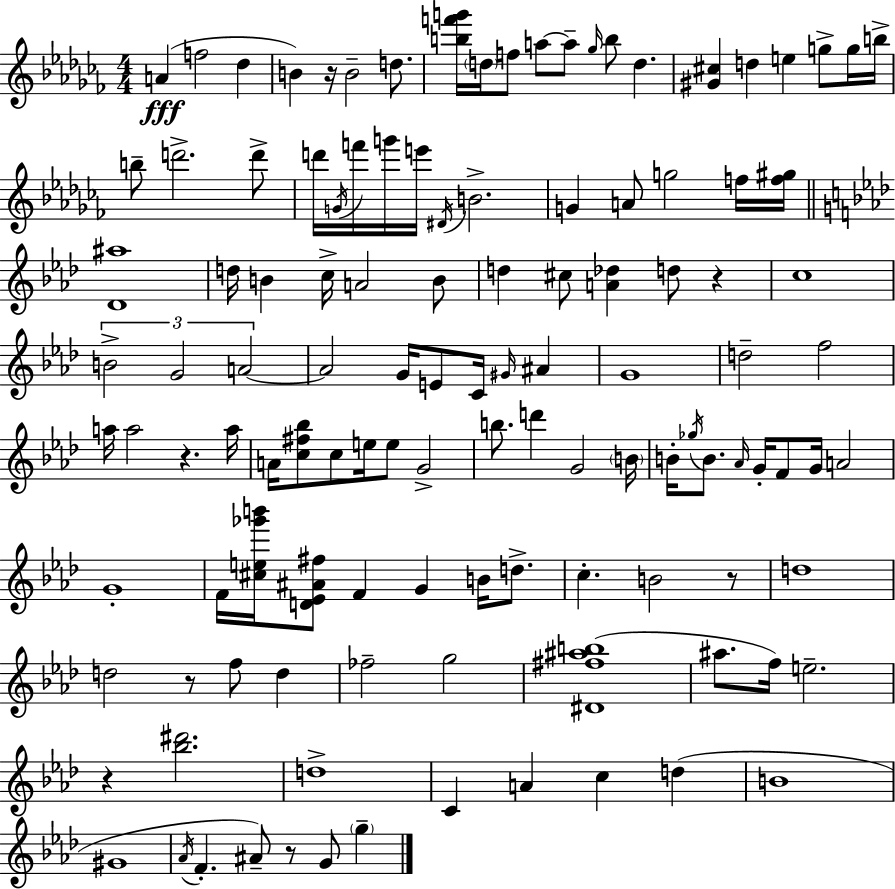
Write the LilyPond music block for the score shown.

{
  \clef treble
  \numericTimeSignature
  \time 4/4
  \key aes \minor
  a'4(\fff f''2 des''4 | b'4) r16 b'2-- d''8. | <b'' f''' g'''>16 \parenthesize d''16 f''8 a''8~ a''8-- \grace { ges''16 } b''8 d''4. | <gis' cis''>4 d''4 e''4 g''8-> g''16 b''16-> | \break b''8-- d'''2.-> d'''8-> | d'''16 \acciaccatura { g'16 } f'''16 g'''16 e'''16 \acciaccatura { dis'16 } b'2.-> | g'4 a'8 g''2 f''16 <f'' gis''>16 | \bar "||" \break \key f \minor <des' ais''>1 | d''16 b'4 c''16-> a'2 b'8 | d''4 cis''8 <a' des''>4 d''8 r4 | c''1 | \break \tuplet 3/2 { b'2-> g'2 a'2~ } | a'2 g'16 e'8 c'16 \grace { gis'16 } ais'4 | g'1 | d''2-- f''2 | \break a''16 a''2 r4. a''16 | a'16 <c'' fis'' bes''>8 c''8 e''16 e''8 g'2-> | b''8. d'''4 g'2 \parenthesize b'16 | b'16-. \acciaccatura { ges''16 } b'8. \grace { aes'16 } g'16-. f'8 g'16 a'2 | \break g'1-. | f'16 <cis'' e'' ges''' b'''>16 <d' ees' ais' fis''>8 f'4 g'4 b'16 d''8.-> | c''4.-. b'2 r8 | d''1 | \break d''2 r8 f''8 d''4 | fes''2-- g''2 | <dis' fis'' ais'' b''>1( | ais''8. f''16) e''2.-- | \break r4 <bes'' dis'''>2. | d''1-> | c'4 a'4 c''4 d''4( | b'1 | \break gis'1 | \acciaccatura { aes'16 } f'4.-. ais'8--) r8 g'8 \parenthesize g''4-- | \bar "|."
}